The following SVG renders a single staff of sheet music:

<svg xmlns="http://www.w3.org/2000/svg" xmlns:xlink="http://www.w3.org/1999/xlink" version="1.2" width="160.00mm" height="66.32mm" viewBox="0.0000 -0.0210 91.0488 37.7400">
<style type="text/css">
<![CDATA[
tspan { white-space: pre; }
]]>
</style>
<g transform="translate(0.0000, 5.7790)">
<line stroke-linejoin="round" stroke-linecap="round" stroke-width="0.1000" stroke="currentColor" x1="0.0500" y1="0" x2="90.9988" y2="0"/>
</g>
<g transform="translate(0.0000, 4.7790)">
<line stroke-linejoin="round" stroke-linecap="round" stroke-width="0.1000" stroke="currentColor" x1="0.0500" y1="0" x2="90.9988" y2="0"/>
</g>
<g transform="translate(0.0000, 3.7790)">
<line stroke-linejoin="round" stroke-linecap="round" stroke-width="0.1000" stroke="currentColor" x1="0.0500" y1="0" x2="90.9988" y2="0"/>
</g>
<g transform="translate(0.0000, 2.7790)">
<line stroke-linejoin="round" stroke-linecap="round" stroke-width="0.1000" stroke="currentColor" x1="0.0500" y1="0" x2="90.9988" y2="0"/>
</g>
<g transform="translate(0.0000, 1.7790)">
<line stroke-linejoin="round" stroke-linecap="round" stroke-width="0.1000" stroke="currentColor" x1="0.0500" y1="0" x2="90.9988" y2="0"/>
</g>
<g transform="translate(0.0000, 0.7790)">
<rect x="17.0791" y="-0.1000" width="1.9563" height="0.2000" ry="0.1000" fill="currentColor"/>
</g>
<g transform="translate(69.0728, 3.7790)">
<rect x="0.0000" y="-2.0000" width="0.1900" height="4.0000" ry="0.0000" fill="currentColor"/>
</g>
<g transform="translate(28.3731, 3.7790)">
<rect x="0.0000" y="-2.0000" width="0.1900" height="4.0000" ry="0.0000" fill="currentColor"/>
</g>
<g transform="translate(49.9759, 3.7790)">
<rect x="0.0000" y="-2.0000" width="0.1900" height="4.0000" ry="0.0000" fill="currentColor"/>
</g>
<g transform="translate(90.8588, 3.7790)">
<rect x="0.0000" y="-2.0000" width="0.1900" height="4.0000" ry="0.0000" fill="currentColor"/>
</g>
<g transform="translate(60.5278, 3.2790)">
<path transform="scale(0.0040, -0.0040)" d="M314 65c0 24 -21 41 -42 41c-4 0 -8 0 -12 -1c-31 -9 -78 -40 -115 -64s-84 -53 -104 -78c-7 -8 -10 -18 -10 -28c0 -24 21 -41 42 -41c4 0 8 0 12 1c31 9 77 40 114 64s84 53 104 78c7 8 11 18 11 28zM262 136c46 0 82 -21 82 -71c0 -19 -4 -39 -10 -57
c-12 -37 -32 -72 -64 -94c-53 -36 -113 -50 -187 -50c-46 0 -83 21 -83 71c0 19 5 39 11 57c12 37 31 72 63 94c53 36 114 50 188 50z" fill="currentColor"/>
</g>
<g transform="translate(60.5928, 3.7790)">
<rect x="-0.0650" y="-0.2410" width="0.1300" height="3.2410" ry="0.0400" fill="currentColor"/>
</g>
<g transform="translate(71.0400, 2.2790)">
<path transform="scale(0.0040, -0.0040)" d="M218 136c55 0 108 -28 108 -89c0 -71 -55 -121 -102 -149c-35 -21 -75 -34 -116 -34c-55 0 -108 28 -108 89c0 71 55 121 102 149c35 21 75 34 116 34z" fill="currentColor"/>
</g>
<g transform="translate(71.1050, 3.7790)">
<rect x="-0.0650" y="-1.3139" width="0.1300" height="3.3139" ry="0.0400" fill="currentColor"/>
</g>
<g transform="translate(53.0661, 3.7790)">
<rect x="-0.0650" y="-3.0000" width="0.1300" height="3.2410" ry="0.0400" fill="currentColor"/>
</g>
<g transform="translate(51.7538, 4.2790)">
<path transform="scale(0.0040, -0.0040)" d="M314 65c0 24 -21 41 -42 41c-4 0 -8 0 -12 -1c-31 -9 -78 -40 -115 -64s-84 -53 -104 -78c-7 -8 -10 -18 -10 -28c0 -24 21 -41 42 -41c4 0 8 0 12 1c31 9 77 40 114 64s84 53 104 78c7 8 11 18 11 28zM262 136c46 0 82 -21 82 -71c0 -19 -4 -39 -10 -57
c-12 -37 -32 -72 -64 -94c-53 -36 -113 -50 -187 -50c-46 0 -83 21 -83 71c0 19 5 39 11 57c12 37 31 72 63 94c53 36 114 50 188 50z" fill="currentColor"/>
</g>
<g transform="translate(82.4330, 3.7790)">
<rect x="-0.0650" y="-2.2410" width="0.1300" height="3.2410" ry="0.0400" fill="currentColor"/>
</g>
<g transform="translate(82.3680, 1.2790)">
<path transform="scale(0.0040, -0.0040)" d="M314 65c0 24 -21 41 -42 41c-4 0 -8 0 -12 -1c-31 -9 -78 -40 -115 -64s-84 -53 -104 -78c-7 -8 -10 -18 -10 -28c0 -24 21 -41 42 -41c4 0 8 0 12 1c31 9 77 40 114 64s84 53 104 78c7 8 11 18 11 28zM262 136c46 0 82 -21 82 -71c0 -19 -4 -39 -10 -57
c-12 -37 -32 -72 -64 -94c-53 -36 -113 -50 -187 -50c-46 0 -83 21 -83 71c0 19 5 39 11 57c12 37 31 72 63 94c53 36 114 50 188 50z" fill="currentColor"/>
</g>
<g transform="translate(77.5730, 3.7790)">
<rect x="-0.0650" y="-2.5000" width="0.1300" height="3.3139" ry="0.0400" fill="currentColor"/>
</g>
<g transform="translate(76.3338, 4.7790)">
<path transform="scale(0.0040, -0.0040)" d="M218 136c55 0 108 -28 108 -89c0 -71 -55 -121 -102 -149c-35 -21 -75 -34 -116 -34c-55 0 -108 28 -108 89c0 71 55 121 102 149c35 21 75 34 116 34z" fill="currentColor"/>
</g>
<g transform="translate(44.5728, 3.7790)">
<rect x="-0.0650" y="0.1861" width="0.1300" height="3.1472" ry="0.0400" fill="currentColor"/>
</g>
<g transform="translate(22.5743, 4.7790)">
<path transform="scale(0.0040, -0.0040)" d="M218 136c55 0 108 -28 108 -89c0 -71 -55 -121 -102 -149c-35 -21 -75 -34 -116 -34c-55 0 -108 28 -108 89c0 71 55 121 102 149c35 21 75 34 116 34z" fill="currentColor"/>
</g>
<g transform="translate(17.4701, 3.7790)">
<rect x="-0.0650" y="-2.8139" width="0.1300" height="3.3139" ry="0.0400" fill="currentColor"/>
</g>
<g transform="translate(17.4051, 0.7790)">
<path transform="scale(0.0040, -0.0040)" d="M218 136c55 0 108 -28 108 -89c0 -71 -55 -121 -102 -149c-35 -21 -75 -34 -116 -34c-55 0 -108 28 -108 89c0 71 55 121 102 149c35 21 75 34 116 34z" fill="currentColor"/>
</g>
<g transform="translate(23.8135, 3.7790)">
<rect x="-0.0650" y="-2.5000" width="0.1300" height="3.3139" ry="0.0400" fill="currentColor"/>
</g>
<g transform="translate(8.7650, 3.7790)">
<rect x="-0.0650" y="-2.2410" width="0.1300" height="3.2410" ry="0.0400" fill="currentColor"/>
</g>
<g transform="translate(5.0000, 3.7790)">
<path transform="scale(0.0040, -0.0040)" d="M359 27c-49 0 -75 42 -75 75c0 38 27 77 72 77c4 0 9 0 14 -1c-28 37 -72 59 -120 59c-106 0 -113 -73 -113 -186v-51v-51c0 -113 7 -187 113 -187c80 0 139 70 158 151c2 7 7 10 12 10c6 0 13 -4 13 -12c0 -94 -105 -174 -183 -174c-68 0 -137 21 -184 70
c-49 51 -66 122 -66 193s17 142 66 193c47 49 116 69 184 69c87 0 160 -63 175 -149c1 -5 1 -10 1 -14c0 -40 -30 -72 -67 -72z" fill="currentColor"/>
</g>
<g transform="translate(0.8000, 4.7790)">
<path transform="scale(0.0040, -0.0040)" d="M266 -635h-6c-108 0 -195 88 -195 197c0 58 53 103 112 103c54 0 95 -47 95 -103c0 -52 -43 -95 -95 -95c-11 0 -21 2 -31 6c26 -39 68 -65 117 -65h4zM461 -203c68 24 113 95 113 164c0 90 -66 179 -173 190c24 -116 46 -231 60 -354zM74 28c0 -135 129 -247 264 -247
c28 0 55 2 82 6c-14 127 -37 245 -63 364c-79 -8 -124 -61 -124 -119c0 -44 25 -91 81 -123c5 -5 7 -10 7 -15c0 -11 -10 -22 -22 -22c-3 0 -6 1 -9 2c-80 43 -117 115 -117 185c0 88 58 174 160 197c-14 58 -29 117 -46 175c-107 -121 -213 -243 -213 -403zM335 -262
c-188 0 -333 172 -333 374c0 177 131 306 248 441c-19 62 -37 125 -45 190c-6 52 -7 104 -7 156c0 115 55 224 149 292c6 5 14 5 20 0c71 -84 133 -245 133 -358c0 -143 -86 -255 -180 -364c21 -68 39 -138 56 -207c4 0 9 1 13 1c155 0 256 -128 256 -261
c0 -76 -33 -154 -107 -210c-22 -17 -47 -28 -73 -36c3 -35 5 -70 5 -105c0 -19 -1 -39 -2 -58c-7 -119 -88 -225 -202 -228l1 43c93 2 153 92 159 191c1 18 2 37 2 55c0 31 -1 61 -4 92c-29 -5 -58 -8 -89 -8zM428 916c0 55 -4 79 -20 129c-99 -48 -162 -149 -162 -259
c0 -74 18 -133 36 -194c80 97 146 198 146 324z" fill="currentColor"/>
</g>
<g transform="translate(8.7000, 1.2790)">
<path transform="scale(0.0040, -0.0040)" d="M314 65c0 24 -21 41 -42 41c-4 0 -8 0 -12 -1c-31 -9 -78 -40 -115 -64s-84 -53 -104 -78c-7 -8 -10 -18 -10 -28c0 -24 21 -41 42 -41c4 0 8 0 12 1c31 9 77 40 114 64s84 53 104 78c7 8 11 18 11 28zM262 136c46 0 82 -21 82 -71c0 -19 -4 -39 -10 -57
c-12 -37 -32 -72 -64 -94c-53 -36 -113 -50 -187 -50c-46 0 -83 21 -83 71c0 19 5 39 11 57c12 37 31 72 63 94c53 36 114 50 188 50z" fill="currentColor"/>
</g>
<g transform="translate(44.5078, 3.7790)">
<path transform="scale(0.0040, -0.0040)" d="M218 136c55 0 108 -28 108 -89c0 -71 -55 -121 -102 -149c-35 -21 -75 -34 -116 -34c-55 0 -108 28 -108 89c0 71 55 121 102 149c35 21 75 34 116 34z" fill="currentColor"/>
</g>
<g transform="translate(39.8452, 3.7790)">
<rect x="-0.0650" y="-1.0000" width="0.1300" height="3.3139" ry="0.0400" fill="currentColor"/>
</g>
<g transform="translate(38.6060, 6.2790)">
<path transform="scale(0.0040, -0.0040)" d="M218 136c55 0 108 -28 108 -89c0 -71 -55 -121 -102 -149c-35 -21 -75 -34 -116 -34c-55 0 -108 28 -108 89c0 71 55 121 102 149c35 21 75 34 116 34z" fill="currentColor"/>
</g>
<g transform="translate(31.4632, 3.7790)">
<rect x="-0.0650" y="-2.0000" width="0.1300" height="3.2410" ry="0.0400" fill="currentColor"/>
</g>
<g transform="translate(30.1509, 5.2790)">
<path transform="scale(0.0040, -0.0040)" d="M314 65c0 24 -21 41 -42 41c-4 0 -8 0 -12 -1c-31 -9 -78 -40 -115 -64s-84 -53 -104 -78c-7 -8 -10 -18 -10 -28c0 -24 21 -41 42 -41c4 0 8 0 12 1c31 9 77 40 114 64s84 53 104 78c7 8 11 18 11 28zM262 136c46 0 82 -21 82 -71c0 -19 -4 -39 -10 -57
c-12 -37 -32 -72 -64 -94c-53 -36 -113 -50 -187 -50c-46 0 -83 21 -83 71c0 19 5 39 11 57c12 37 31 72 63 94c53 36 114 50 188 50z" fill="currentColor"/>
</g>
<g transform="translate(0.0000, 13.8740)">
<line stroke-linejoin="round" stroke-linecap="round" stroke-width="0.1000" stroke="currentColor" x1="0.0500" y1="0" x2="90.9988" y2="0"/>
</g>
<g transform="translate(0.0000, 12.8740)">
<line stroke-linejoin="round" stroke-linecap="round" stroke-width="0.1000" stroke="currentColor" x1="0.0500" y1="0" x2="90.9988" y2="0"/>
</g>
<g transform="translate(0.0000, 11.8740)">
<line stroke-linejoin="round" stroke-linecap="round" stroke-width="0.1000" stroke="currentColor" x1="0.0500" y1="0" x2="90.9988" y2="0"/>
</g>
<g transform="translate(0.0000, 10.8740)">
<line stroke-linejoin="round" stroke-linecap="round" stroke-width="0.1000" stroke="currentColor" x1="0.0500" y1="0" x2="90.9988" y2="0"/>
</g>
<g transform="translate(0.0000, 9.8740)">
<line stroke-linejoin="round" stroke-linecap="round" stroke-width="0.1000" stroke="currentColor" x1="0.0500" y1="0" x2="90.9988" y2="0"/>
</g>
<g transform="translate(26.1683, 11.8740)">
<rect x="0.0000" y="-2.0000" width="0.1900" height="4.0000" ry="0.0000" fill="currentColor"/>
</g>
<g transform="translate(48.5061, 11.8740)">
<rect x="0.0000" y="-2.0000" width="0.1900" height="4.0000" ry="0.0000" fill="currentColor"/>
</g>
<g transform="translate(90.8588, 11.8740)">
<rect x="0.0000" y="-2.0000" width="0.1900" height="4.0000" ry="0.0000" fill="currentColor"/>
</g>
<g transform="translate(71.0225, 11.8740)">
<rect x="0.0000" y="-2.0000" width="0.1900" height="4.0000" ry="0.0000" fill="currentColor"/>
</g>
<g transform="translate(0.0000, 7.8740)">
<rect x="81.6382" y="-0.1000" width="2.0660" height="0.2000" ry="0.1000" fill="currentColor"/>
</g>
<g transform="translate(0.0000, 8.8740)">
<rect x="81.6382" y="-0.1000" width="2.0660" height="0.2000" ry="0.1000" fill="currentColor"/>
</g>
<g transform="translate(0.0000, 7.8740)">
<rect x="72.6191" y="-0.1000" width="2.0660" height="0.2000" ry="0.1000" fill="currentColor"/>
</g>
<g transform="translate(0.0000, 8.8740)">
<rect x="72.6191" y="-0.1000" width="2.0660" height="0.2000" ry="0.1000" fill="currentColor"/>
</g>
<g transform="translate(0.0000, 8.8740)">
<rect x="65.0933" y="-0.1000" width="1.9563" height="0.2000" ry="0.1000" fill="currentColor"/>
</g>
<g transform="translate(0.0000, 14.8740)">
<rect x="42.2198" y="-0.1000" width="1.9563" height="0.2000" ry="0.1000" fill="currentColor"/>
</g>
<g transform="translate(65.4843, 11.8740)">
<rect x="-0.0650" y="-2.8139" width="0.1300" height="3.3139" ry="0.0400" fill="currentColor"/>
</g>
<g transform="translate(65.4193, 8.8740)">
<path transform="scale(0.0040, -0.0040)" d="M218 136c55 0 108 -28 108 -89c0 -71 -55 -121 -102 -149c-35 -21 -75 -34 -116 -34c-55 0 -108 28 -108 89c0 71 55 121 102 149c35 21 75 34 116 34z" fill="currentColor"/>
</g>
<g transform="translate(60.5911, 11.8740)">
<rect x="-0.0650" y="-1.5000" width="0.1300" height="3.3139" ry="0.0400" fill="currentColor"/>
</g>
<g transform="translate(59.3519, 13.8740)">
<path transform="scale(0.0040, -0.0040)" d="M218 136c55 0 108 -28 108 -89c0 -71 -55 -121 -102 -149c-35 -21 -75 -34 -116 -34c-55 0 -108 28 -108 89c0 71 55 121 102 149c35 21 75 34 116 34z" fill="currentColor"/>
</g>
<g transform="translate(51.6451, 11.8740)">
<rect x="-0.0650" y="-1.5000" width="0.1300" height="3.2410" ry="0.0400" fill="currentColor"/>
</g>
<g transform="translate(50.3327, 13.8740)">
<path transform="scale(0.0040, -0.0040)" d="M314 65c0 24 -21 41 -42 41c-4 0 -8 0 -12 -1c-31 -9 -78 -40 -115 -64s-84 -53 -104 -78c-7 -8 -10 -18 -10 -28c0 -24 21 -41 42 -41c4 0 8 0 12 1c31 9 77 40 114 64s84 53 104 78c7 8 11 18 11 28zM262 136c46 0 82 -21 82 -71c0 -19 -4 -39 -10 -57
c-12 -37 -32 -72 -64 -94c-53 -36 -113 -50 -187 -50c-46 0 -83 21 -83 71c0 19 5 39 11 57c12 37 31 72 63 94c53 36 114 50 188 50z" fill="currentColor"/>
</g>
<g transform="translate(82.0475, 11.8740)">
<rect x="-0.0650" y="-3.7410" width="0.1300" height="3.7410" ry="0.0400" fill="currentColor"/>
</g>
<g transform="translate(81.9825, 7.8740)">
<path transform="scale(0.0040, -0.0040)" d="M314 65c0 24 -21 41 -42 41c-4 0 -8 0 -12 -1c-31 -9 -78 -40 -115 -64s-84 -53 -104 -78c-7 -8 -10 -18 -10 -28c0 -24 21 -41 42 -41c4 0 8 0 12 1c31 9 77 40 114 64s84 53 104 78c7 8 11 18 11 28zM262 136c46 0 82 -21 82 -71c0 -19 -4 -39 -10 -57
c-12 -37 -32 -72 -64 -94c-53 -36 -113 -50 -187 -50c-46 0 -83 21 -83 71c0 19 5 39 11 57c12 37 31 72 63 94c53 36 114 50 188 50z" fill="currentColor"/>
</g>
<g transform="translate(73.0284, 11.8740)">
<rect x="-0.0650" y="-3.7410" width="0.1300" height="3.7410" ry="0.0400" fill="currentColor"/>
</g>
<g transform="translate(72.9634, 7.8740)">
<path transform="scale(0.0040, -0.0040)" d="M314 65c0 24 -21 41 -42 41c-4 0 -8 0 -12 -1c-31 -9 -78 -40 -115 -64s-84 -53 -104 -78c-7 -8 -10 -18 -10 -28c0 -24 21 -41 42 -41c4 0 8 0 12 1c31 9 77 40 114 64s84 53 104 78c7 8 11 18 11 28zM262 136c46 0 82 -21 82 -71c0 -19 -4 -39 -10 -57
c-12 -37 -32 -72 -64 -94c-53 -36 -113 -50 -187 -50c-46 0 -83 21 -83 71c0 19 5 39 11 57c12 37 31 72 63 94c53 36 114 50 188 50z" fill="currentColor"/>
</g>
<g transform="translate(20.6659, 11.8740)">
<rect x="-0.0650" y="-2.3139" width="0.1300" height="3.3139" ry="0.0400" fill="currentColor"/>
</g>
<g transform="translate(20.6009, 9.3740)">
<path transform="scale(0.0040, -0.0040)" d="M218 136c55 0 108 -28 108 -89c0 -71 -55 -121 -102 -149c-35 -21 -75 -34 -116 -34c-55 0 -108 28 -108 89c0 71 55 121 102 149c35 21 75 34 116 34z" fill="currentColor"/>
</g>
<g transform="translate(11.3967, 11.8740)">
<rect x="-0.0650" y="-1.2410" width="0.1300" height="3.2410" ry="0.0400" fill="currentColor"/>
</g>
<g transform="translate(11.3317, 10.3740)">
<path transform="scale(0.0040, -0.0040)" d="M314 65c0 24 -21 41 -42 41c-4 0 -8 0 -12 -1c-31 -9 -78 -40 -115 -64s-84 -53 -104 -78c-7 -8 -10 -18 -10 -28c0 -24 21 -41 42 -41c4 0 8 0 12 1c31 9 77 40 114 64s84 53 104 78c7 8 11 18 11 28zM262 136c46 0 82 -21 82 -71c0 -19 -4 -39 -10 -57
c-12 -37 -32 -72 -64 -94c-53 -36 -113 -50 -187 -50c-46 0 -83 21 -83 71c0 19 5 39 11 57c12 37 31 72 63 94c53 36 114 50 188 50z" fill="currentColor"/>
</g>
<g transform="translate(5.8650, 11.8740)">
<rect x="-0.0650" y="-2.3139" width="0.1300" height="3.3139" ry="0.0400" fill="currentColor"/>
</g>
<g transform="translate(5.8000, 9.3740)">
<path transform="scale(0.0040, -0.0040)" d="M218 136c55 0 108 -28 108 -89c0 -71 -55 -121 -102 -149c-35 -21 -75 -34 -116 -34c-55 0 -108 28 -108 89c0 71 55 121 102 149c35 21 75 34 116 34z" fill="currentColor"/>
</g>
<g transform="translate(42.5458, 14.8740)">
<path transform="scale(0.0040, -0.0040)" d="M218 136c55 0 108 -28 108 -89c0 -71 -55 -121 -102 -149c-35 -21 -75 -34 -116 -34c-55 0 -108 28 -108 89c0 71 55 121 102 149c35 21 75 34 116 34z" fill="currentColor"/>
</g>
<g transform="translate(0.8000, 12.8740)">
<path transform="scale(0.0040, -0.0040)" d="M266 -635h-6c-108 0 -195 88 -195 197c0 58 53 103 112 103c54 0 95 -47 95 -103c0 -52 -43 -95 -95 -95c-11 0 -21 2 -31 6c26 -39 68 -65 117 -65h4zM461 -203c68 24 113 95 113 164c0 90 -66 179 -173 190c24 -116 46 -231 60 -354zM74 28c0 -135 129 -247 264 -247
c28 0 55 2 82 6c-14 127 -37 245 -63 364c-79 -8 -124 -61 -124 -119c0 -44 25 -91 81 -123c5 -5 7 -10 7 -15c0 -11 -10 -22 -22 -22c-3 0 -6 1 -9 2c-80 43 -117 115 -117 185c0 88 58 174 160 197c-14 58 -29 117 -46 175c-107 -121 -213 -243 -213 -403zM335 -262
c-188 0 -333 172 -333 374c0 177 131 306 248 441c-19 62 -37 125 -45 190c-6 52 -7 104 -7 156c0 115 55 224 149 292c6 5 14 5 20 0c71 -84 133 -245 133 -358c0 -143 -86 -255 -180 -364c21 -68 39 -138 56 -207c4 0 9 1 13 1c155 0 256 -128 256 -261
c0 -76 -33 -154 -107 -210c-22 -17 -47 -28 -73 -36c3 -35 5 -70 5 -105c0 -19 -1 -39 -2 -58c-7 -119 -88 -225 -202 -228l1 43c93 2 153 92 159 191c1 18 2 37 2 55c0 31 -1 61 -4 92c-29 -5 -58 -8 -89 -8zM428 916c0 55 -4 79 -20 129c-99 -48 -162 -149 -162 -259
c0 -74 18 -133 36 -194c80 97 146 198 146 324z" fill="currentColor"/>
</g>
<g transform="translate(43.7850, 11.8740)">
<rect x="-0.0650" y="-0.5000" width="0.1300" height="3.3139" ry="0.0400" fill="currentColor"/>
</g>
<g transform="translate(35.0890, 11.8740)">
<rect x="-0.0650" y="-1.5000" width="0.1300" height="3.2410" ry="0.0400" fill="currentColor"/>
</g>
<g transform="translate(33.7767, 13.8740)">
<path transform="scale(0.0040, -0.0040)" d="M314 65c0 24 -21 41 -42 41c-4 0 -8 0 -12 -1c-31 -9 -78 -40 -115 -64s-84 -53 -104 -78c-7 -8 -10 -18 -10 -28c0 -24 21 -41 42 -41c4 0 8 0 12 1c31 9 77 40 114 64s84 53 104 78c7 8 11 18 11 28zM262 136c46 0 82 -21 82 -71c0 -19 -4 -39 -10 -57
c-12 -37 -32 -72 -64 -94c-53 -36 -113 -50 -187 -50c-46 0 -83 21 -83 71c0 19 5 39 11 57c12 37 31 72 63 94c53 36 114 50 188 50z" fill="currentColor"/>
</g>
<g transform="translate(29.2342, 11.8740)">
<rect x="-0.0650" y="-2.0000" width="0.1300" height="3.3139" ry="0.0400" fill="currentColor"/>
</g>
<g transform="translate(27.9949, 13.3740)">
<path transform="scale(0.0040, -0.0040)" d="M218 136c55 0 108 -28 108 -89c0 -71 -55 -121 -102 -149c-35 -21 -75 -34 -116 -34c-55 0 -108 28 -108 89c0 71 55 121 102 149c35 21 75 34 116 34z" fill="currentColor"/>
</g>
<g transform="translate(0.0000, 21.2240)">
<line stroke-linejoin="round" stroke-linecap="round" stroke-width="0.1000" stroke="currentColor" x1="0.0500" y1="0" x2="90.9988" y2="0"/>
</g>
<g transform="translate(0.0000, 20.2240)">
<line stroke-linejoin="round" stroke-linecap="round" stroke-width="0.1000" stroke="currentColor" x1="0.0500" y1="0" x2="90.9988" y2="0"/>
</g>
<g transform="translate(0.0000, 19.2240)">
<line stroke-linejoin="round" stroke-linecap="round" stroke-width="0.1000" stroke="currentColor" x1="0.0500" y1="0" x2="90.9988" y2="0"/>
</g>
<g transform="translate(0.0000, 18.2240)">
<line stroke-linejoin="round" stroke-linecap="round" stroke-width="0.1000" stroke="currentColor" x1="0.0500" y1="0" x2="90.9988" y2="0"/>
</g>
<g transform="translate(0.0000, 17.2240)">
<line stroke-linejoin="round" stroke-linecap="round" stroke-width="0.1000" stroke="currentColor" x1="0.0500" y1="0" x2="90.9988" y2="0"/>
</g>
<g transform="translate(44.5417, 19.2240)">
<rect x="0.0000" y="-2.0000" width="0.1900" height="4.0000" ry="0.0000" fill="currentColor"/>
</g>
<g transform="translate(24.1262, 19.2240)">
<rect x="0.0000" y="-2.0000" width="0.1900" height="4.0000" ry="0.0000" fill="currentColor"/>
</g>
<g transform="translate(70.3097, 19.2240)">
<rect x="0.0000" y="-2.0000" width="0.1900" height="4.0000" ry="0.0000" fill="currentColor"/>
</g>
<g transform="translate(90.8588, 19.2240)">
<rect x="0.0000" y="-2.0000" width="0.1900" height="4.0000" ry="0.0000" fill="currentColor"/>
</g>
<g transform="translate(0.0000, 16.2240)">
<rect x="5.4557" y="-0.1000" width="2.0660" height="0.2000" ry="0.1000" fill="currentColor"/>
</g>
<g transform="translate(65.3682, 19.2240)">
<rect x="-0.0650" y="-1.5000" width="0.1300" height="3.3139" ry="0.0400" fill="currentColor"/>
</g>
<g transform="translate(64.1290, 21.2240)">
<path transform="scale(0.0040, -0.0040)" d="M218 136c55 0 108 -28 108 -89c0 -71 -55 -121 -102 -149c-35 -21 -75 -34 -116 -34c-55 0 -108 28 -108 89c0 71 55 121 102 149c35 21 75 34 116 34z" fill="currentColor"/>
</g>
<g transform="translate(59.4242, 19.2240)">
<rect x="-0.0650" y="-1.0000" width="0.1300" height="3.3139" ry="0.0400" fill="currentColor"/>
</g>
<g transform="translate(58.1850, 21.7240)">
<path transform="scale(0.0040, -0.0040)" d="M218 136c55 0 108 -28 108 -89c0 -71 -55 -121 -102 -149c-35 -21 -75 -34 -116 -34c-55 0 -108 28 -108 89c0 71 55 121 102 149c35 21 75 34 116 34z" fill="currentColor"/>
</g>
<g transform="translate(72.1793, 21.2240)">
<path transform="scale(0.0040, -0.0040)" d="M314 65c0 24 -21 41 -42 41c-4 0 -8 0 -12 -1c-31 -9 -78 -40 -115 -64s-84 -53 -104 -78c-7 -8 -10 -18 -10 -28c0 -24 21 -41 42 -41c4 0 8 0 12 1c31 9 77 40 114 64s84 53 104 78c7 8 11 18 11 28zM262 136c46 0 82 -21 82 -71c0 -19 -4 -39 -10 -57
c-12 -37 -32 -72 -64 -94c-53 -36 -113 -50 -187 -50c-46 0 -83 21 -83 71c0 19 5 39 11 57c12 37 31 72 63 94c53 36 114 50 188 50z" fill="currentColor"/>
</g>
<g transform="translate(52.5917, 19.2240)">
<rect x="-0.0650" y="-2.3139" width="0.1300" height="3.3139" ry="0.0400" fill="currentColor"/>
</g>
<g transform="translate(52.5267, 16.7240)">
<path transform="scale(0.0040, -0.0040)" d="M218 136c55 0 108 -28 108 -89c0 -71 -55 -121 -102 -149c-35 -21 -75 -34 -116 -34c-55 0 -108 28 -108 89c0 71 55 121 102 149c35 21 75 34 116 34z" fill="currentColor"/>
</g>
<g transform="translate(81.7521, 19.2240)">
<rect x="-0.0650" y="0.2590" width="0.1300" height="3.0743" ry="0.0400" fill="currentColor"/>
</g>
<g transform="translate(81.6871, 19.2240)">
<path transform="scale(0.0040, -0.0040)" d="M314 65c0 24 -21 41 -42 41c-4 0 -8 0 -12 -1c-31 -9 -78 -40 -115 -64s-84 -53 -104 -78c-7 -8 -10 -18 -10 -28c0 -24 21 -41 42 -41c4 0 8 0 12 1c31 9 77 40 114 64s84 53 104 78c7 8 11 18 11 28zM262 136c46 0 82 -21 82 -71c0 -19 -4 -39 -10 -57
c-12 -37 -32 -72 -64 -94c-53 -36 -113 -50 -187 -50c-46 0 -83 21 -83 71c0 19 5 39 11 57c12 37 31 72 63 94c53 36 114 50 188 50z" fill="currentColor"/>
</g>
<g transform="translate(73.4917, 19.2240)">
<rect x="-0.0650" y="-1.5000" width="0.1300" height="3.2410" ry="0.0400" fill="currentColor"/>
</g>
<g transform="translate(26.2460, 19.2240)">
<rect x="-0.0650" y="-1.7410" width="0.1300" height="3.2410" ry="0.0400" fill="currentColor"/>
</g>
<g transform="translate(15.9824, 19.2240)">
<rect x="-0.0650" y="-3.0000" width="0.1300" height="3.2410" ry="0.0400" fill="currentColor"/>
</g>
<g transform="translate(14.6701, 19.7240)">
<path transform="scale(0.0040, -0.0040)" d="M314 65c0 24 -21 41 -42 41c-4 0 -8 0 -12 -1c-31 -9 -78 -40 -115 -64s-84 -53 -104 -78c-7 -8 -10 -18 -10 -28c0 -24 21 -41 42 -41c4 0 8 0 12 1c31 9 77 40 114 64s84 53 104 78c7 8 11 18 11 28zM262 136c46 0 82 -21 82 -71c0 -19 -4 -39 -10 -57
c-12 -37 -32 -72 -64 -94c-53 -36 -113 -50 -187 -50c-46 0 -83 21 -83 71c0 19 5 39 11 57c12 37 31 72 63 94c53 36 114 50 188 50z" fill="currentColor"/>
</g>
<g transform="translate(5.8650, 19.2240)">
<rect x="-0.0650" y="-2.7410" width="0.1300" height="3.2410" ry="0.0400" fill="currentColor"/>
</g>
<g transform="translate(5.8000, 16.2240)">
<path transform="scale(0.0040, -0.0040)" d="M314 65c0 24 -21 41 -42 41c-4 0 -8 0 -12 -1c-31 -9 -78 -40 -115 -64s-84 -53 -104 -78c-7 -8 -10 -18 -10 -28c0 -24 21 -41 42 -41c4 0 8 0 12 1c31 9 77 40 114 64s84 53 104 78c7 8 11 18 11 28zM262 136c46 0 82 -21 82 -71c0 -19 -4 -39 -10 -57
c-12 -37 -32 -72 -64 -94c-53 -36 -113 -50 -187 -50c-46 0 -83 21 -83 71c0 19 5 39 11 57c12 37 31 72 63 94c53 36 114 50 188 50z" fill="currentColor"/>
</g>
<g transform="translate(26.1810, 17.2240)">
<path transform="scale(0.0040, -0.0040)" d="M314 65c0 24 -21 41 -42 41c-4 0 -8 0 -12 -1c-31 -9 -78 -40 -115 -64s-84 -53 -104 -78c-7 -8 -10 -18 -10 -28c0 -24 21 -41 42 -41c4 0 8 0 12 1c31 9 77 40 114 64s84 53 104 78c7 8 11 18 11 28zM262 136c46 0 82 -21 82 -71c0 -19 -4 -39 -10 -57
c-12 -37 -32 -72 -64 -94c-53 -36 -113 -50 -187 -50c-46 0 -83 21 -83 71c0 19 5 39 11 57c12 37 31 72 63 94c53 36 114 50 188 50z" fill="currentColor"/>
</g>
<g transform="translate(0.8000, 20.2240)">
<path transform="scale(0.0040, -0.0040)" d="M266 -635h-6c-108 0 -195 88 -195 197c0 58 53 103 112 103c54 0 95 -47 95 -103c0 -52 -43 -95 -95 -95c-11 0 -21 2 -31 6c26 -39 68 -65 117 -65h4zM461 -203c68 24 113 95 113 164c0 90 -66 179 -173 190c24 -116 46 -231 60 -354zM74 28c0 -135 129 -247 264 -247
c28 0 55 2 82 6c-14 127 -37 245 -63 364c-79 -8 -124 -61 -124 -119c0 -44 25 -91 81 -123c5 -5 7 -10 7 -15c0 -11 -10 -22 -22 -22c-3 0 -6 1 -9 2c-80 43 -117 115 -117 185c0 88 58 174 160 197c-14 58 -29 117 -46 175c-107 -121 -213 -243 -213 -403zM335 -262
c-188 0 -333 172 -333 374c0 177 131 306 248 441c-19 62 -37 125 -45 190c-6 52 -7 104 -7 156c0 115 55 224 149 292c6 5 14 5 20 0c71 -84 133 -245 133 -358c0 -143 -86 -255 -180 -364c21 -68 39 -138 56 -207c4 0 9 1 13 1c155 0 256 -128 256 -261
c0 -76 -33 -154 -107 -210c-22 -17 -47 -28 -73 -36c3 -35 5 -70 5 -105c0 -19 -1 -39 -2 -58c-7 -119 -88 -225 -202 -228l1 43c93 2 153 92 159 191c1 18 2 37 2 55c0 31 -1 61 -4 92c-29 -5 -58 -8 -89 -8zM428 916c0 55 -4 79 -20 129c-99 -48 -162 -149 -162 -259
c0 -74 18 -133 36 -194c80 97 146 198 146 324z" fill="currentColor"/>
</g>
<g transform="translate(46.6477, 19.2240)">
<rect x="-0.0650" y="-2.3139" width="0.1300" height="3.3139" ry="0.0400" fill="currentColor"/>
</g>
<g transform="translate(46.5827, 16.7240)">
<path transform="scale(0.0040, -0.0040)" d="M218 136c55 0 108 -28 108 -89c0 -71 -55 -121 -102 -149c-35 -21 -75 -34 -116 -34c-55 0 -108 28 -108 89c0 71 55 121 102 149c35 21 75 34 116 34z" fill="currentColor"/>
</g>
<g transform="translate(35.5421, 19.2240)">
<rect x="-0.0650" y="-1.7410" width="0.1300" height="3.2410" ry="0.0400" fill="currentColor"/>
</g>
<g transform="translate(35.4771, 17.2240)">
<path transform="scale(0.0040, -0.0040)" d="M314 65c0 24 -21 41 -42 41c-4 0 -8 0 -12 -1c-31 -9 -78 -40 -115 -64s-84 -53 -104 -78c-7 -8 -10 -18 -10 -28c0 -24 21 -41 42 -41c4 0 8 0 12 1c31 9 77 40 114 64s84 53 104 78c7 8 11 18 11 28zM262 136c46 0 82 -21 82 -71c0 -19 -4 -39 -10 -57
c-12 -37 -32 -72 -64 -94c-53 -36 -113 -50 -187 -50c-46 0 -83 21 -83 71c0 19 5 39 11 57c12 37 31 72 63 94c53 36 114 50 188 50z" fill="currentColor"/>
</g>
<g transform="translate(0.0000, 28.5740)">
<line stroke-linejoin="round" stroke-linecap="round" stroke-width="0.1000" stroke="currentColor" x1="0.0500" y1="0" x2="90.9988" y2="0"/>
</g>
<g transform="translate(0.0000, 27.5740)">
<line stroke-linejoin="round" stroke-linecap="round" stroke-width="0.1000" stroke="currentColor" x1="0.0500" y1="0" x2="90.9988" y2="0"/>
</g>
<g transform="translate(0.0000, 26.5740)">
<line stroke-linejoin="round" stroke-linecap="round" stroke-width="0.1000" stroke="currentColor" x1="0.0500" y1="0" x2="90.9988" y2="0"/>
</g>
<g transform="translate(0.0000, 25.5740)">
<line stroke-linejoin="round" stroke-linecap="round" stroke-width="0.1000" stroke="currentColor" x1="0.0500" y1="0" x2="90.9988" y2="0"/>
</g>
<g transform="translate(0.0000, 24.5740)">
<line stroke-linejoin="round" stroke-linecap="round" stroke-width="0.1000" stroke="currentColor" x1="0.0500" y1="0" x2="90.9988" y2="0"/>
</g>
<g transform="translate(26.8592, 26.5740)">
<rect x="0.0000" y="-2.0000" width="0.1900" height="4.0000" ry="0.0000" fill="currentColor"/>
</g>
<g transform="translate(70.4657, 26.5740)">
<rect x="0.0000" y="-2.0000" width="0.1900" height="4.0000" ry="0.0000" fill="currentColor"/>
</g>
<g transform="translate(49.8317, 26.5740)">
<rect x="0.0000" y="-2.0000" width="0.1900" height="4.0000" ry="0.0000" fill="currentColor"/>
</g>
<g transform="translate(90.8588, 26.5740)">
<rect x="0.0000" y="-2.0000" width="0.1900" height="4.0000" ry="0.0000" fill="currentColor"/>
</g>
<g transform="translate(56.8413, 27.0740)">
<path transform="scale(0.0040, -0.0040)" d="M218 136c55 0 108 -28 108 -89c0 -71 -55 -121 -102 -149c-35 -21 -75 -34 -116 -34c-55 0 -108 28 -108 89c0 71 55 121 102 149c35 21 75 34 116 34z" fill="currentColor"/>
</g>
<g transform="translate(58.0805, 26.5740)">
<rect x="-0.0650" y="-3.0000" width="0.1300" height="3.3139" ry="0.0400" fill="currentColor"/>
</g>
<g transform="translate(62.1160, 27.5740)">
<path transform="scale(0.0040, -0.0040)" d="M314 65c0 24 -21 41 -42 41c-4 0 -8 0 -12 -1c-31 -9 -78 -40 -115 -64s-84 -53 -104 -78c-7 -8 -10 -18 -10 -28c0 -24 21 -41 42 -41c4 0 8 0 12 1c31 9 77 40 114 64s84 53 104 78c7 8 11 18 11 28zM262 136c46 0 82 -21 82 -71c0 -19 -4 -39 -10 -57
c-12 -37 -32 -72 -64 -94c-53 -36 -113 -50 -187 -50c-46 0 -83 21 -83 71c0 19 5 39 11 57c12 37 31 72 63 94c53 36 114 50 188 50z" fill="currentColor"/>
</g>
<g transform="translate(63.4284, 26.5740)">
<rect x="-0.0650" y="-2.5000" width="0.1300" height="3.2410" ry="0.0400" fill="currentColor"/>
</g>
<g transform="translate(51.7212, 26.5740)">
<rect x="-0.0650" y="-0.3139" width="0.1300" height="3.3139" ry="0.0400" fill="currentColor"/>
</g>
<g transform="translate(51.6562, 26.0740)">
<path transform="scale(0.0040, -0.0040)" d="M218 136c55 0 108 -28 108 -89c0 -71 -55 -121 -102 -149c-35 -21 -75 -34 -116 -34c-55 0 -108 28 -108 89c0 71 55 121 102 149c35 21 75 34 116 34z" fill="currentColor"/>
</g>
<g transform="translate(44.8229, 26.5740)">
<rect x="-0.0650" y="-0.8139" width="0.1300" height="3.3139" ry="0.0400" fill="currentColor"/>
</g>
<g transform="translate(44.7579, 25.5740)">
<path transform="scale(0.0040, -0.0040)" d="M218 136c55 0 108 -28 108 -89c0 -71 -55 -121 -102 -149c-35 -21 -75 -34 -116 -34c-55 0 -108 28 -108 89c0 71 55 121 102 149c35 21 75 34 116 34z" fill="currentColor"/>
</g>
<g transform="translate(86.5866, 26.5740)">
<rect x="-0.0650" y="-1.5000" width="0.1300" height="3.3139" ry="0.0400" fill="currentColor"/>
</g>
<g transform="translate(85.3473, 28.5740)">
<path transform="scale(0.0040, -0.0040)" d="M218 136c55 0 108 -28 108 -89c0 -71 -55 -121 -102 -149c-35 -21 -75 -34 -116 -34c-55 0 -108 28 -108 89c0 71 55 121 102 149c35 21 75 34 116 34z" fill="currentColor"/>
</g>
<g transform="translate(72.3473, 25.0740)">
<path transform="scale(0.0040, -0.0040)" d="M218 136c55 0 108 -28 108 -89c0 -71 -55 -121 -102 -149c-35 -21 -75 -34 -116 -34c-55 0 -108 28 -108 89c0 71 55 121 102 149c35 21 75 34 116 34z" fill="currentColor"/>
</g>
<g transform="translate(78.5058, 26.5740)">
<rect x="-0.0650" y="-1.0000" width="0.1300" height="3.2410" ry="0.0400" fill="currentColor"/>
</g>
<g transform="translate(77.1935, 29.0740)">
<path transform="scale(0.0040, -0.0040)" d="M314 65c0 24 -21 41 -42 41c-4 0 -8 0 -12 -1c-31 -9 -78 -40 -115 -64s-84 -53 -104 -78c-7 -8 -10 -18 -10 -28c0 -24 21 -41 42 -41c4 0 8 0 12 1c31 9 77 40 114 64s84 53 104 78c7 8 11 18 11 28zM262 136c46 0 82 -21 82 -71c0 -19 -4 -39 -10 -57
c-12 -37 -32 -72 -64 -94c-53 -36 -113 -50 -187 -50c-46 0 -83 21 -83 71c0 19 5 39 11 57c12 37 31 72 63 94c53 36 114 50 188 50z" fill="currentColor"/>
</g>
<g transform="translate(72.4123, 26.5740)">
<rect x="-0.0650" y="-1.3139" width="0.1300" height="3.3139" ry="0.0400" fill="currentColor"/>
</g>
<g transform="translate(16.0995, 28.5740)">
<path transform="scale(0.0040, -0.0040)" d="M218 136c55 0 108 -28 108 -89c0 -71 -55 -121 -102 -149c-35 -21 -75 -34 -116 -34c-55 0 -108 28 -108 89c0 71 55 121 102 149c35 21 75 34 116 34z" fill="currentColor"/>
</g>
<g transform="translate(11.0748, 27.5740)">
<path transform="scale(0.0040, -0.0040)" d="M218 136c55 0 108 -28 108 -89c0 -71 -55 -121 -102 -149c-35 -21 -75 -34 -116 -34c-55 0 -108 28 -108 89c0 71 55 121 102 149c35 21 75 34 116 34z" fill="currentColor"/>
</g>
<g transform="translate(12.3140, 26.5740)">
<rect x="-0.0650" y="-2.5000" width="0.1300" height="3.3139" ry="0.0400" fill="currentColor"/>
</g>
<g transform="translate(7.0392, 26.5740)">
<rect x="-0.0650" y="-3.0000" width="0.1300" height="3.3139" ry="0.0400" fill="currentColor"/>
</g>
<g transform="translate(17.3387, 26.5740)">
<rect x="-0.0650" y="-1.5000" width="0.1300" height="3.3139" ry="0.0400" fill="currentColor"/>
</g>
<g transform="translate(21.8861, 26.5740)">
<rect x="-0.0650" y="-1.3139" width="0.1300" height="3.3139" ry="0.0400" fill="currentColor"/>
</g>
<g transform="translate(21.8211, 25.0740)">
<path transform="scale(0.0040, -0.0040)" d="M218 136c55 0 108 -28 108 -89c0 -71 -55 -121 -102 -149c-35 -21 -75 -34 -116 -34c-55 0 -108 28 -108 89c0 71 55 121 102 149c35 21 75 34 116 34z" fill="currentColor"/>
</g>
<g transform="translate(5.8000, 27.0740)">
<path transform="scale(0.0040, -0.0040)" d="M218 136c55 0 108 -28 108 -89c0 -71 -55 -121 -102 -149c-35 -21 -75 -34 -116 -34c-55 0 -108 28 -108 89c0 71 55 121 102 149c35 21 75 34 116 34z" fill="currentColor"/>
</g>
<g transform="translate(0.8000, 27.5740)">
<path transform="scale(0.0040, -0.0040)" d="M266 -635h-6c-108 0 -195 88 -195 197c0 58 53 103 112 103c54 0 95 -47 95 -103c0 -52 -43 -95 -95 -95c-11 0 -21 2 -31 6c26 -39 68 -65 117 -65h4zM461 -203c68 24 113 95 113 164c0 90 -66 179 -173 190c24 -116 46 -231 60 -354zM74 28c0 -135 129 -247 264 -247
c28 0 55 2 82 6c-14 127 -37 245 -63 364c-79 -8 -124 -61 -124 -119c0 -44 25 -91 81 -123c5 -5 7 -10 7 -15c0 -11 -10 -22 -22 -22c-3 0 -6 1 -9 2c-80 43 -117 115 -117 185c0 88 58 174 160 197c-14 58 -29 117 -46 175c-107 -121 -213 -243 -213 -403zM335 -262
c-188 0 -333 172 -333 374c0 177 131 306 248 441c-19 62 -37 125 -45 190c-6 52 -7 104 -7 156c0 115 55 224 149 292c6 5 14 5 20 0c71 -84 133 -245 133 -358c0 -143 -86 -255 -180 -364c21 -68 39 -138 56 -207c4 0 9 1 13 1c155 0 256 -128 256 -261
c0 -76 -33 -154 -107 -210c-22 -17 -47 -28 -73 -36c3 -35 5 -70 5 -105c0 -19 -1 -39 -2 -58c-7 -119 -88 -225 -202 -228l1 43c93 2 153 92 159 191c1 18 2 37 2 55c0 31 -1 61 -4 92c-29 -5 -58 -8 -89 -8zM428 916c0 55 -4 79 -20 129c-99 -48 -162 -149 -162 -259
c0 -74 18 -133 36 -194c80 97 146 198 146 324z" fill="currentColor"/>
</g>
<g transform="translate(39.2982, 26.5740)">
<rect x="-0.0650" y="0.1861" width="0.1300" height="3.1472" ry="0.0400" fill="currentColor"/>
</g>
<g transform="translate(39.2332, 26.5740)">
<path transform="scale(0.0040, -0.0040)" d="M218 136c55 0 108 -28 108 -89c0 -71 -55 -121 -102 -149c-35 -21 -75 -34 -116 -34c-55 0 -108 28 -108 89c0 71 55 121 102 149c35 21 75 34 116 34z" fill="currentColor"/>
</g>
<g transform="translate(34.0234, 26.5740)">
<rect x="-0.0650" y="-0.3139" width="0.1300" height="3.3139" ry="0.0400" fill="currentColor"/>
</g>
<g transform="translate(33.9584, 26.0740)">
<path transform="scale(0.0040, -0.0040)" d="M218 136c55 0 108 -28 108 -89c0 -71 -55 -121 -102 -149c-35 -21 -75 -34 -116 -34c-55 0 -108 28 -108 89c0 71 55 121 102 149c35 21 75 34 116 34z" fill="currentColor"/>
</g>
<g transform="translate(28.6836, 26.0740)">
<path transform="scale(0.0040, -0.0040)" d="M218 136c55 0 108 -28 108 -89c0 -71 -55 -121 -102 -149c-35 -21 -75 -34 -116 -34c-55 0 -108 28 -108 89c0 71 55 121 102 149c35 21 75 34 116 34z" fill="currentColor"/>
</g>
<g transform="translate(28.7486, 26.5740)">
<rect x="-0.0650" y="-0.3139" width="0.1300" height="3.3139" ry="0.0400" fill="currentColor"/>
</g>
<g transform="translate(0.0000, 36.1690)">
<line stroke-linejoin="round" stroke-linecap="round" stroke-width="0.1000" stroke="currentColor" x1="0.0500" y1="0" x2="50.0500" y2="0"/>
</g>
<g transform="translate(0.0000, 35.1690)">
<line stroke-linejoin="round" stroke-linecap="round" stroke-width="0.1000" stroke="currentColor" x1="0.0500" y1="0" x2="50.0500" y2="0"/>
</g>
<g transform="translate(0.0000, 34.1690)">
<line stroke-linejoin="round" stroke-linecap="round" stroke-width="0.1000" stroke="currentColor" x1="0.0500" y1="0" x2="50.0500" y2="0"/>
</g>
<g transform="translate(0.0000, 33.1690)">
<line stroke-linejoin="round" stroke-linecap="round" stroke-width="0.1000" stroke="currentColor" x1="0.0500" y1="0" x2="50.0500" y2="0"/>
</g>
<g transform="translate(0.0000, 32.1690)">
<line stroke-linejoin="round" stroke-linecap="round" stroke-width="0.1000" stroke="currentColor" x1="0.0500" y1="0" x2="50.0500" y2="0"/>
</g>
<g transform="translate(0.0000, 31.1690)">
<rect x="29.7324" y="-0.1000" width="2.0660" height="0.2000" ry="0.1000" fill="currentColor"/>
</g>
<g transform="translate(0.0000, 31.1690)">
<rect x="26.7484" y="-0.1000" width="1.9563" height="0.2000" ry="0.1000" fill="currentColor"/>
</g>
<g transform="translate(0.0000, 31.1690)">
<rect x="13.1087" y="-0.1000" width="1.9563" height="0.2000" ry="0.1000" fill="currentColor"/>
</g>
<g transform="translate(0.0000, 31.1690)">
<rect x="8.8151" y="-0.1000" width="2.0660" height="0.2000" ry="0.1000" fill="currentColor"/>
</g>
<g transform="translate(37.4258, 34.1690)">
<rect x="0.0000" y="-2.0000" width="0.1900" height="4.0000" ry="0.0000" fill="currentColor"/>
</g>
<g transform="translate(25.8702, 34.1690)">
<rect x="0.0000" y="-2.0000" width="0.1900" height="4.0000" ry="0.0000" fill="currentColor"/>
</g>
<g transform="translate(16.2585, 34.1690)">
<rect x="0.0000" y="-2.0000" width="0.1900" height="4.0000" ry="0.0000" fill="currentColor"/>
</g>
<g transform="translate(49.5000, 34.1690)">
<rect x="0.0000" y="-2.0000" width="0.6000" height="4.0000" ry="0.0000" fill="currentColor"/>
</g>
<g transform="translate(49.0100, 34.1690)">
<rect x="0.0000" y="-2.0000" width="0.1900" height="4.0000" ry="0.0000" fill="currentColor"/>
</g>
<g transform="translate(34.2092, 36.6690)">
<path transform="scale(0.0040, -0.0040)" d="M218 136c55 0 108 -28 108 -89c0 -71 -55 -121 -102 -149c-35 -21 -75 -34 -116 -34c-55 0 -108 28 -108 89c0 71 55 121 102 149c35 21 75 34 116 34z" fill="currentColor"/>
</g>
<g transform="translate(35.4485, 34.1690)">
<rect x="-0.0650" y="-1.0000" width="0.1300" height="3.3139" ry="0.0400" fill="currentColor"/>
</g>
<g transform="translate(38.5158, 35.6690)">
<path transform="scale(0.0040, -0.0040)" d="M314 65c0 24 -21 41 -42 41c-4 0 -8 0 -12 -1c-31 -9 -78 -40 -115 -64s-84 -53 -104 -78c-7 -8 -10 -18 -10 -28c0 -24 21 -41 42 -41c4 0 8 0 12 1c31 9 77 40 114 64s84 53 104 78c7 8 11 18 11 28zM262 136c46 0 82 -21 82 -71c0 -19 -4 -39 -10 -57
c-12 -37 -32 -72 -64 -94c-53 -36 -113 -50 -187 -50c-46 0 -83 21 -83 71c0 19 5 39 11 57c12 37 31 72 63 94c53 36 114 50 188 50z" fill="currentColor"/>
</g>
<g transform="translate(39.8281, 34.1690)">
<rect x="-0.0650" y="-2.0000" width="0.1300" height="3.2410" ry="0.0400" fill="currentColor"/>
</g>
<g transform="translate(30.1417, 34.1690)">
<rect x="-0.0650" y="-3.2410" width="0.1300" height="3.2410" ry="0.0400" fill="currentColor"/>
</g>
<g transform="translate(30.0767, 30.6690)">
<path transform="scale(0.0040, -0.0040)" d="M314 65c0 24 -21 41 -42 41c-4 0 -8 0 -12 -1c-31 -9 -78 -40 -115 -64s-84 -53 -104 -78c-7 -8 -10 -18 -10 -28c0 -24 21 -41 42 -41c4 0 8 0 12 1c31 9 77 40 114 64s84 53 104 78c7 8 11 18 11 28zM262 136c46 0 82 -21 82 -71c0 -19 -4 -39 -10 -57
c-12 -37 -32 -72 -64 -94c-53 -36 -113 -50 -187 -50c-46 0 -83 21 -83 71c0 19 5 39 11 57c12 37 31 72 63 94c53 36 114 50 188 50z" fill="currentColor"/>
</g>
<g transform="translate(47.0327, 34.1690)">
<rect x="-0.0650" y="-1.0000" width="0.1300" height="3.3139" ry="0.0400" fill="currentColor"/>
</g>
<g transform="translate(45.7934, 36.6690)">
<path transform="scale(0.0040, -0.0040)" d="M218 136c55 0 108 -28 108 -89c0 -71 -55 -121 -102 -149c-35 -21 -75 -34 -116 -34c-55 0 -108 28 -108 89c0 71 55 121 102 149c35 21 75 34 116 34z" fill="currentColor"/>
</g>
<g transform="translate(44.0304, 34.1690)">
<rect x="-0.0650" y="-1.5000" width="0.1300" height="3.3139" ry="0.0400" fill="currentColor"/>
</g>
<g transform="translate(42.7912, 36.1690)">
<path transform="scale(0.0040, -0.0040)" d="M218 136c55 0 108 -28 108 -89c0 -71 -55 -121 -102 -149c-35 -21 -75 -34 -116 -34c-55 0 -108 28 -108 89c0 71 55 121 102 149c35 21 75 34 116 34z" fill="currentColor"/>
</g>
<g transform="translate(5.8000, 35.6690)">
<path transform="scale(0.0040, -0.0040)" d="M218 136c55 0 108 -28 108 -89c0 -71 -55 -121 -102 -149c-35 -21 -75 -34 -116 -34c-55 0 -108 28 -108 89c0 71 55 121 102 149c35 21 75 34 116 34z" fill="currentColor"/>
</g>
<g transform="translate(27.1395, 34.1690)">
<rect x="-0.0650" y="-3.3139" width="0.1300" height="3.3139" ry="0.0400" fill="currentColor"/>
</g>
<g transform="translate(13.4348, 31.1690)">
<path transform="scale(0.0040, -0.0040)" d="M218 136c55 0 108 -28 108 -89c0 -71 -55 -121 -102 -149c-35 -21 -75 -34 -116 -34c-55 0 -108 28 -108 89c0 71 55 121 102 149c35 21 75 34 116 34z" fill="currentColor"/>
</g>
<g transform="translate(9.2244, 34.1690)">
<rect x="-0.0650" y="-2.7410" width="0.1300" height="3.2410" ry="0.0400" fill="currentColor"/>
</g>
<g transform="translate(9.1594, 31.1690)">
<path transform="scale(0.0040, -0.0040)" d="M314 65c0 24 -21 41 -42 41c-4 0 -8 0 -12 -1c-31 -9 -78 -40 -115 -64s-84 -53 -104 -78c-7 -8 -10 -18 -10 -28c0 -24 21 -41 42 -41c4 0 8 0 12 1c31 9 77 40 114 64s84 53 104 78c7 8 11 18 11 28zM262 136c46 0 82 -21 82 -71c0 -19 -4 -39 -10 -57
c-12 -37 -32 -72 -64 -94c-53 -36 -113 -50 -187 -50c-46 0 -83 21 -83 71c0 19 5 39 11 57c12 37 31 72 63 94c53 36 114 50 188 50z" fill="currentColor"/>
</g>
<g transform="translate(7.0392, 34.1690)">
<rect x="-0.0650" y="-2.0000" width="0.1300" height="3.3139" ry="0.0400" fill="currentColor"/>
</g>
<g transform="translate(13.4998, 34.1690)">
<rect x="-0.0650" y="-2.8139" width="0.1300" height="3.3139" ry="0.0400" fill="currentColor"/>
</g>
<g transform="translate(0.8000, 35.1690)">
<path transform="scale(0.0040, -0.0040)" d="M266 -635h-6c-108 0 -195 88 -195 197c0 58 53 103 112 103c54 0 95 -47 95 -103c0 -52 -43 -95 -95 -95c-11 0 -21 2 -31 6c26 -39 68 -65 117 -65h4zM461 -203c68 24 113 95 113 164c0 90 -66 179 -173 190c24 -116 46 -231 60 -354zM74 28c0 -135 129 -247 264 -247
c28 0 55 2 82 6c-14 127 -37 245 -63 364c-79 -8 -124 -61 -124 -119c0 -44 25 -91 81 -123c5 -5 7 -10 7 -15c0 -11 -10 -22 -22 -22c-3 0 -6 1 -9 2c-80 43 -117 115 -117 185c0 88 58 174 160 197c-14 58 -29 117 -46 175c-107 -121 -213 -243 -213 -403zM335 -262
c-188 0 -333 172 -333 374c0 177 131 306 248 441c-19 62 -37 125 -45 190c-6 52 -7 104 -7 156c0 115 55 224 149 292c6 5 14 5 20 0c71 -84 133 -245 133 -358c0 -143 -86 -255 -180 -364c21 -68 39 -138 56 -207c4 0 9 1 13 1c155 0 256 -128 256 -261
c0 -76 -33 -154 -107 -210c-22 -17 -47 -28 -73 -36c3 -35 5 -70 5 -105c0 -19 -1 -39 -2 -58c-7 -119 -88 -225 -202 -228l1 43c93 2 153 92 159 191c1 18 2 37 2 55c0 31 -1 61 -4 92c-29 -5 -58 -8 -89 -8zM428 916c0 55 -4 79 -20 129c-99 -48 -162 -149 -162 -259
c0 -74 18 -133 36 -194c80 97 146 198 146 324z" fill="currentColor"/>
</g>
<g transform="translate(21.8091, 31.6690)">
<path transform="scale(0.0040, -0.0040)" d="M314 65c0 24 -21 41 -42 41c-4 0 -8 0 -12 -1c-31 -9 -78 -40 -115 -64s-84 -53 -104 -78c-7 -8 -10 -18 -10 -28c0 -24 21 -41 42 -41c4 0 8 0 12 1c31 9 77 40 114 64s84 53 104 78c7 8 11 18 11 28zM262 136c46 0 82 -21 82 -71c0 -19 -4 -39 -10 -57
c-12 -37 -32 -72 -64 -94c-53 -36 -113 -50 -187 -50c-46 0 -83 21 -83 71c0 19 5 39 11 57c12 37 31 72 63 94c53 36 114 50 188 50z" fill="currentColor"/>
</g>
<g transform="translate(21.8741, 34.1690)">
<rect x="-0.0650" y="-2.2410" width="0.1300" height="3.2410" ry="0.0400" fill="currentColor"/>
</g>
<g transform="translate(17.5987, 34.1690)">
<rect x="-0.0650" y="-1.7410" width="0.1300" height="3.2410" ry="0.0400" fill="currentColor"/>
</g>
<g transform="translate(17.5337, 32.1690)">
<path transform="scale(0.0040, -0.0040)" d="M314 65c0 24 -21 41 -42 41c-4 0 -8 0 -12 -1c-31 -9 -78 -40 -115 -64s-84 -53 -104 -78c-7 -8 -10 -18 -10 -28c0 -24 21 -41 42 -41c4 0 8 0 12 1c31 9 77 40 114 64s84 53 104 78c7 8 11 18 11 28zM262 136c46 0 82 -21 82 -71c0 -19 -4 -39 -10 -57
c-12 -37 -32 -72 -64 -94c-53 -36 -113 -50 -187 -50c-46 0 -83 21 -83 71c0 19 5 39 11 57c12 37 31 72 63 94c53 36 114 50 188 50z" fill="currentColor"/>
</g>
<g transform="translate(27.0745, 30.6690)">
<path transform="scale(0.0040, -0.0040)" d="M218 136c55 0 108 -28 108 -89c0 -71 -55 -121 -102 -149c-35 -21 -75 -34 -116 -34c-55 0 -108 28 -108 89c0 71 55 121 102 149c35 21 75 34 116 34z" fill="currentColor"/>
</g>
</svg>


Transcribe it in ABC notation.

X:1
T:
M:C
L:1/8
K:C
g4 a2 G2 | F4 D2 B2 | A4 c4 | e2 G2 g4 |
g2 e4 g2 | F2 E4 C2 | E4 E2 a2 | c'4 c'4 |
a4 A4 | f4 f4 | g2 g2 D2 E2 | E4 B4 |
A2 G2 E2 e2 | c2 c2 B2 d2 | c2 A2 G4 | e2 D4 E2 |
F2 a4 a2 | f4 g4 | b2 b4 D2 | F4 E2 D2 |]